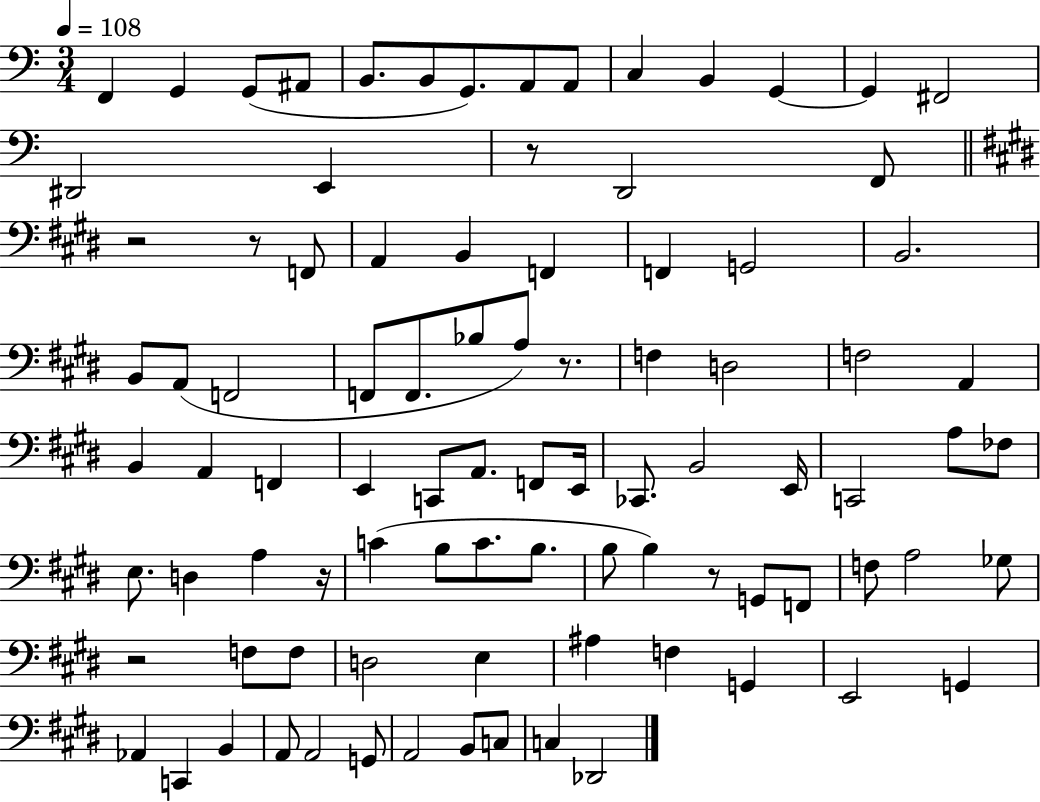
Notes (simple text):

F2/q G2/q G2/e A#2/e B2/e. B2/e G2/e. A2/e A2/e C3/q B2/q G2/q G2/q F#2/h D#2/h E2/q R/e D2/h F2/e R/h R/e F2/e A2/q B2/q F2/q F2/q G2/h B2/h. B2/e A2/e F2/h F2/e F2/e. Bb3/e A3/e R/e. F3/q D3/h F3/h A2/q B2/q A2/q F2/q E2/q C2/e A2/e. F2/e E2/s Cb2/e. B2/h E2/s C2/h A3/e Fb3/e E3/e. D3/q A3/q R/s C4/q B3/e C4/e. B3/e. B3/e B3/q R/e G2/e F2/e F3/e A3/h Gb3/e R/h F3/e F3/e D3/h E3/q A#3/q F3/q G2/q E2/h G2/q Ab2/q C2/q B2/q A2/e A2/h G2/e A2/h B2/e C3/e C3/q Db2/h